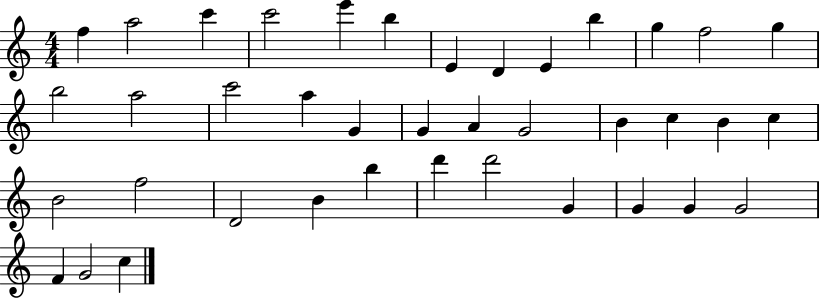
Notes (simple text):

F5/q A5/h C6/q C6/h E6/q B5/q E4/q D4/q E4/q B5/q G5/q F5/h G5/q B5/h A5/h C6/h A5/q G4/q G4/q A4/q G4/h B4/q C5/q B4/q C5/q B4/h F5/h D4/h B4/q B5/q D6/q D6/h G4/q G4/q G4/q G4/h F4/q G4/h C5/q